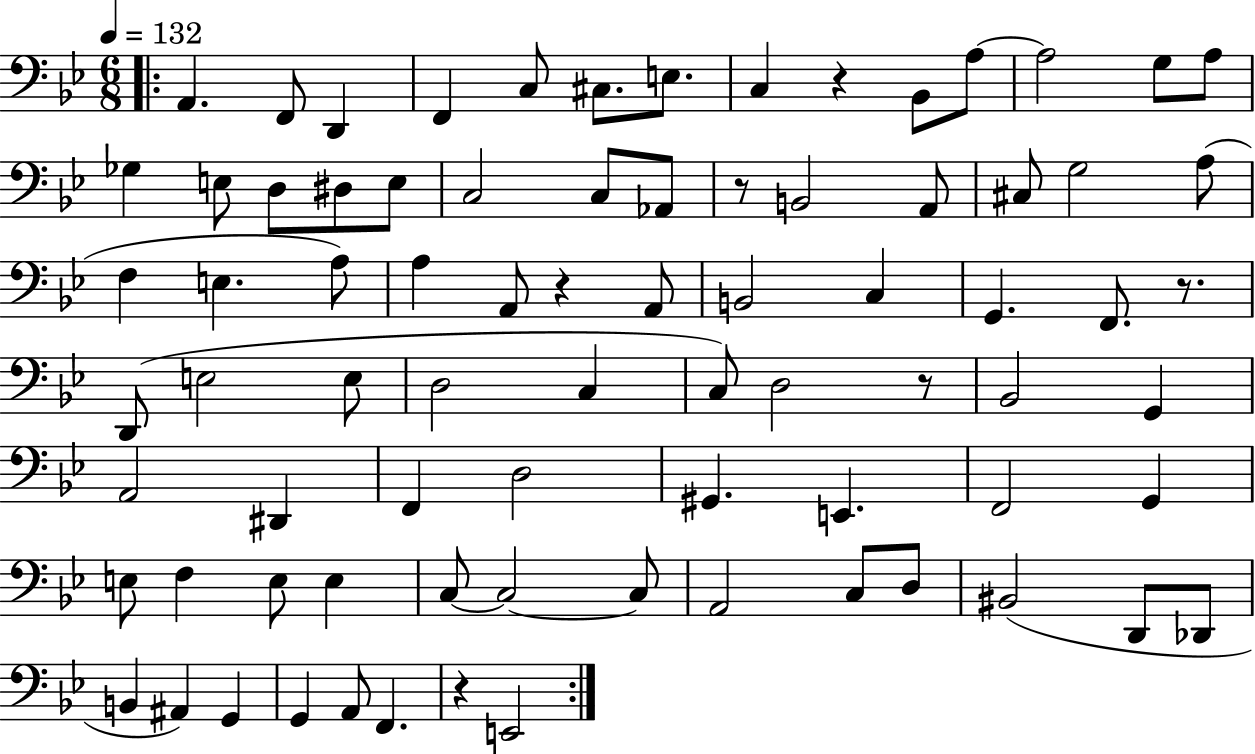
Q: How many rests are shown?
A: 6